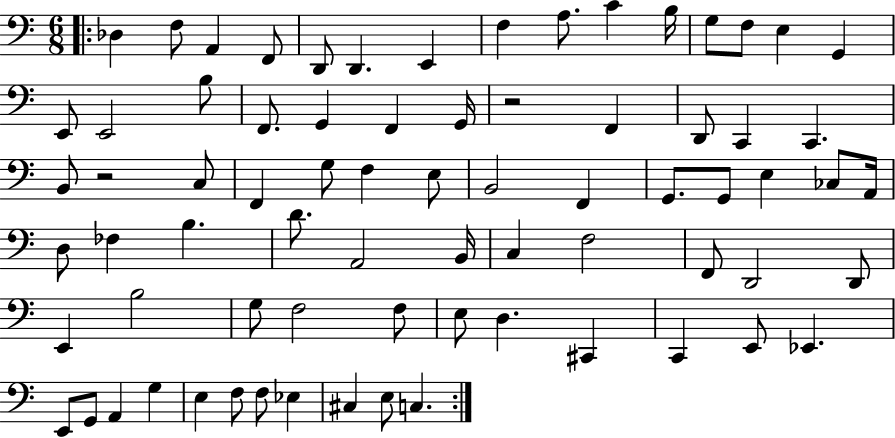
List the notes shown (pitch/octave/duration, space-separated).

Db3/q F3/e A2/q F2/e D2/e D2/q. E2/q F3/q A3/e. C4/q B3/s G3/e F3/e E3/q G2/q E2/e E2/h B3/e F2/e. G2/q F2/q G2/s R/h F2/q D2/e C2/q C2/q. B2/e R/h C3/e F2/q G3/e F3/q E3/e B2/h F2/q G2/e. G2/e E3/q Cb3/e A2/s D3/e Fb3/q B3/q. D4/e. A2/h B2/s C3/q F3/h F2/e D2/h D2/e E2/q B3/h G3/e F3/h F3/e E3/e D3/q. C#2/q C2/q E2/e Eb2/q. E2/e G2/e A2/q G3/q E3/q F3/e F3/e Eb3/q C#3/q E3/e C3/q.